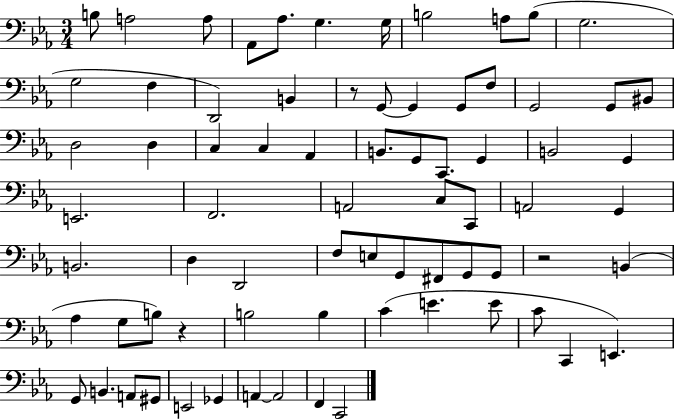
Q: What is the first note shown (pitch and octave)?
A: B3